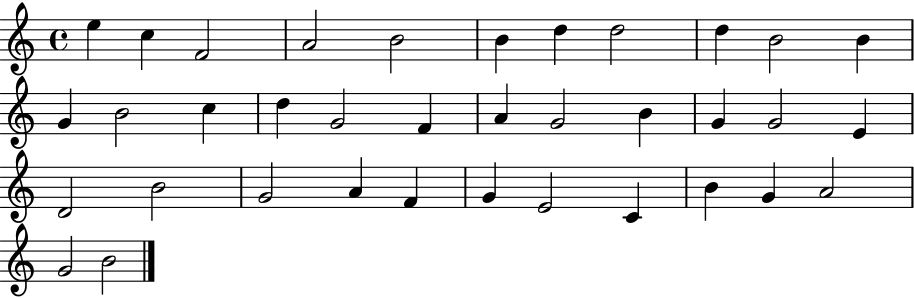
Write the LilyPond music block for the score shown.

{
  \clef treble
  \time 4/4
  \defaultTimeSignature
  \key c \major
  e''4 c''4 f'2 | a'2 b'2 | b'4 d''4 d''2 | d''4 b'2 b'4 | \break g'4 b'2 c''4 | d''4 g'2 f'4 | a'4 g'2 b'4 | g'4 g'2 e'4 | \break d'2 b'2 | g'2 a'4 f'4 | g'4 e'2 c'4 | b'4 g'4 a'2 | \break g'2 b'2 | \bar "|."
}